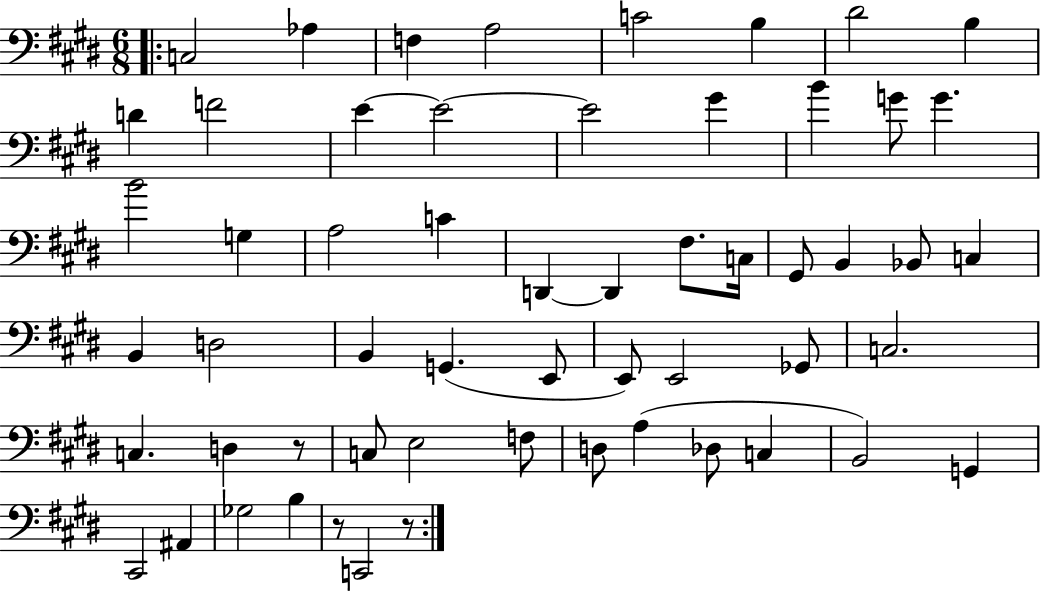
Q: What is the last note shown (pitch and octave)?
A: C2